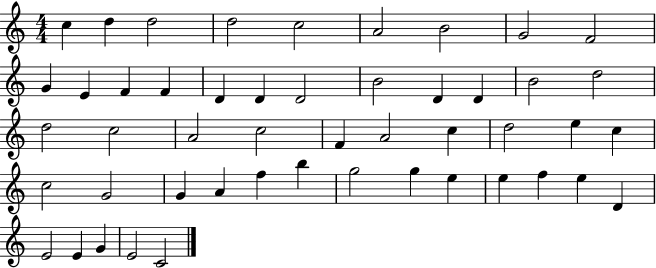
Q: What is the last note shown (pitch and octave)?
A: C4